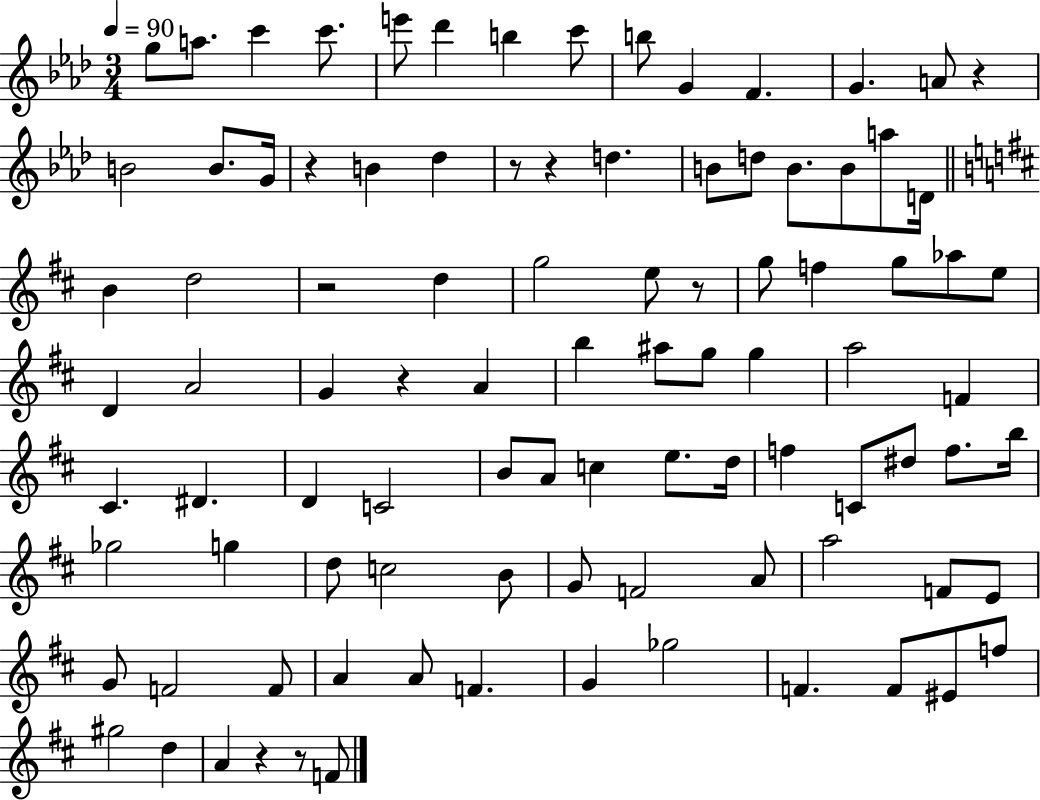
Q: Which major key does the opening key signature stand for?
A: Ab major